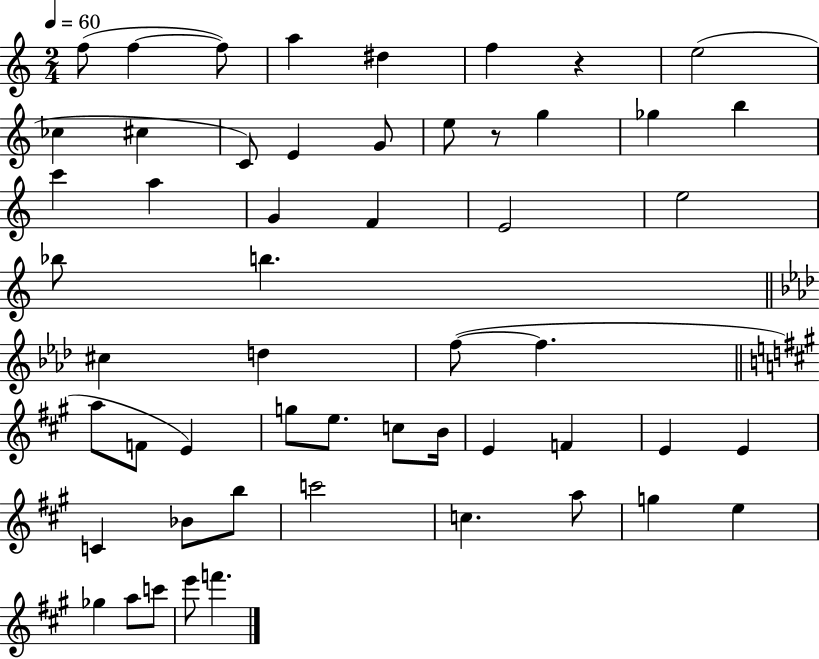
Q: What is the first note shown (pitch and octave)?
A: F5